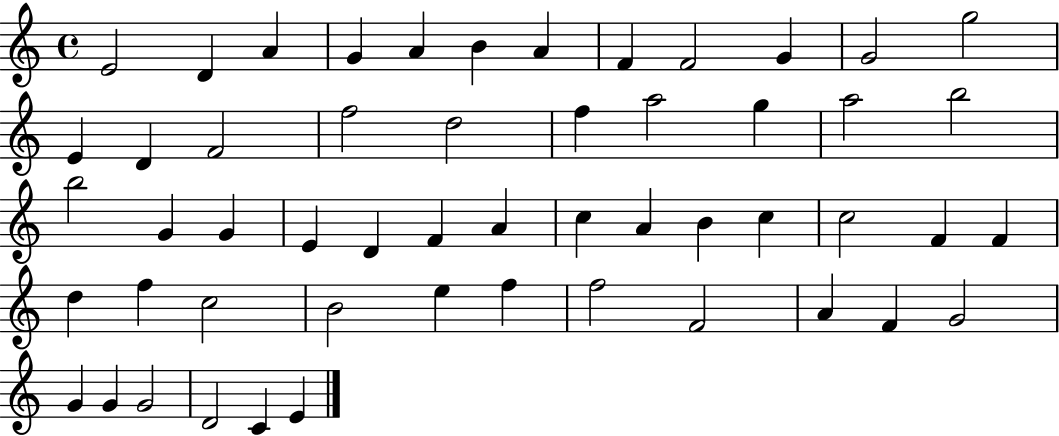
{
  \clef treble
  \time 4/4
  \defaultTimeSignature
  \key c \major
  e'2 d'4 a'4 | g'4 a'4 b'4 a'4 | f'4 f'2 g'4 | g'2 g''2 | \break e'4 d'4 f'2 | f''2 d''2 | f''4 a''2 g''4 | a''2 b''2 | \break b''2 g'4 g'4 | e'4 d'4 f'4 a'4 | c''4 a'4 b'4 c''4 | c''2 f'4 f'4 | \break d''4 f''4 c''2 | b'2 e''4 f''4 | f''2 f'2 | a'4 f'4 g'2 | \break g'4 g'4 g'2 | d'2 c'4 e'4 | \bar "|."
}